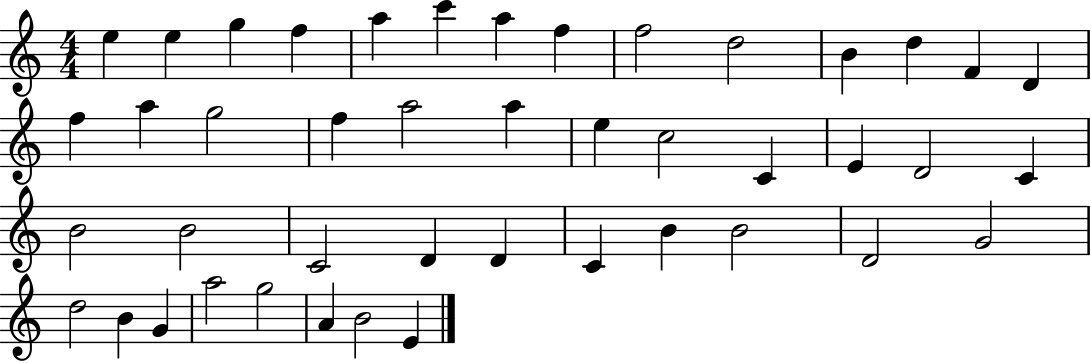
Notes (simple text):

E5/q E5/q G5/q F5/q A5/q C6/q A5/q F5/q F5/h D5/h B4/q D5/q F4/q D4/q F5/q A5/q G5/h F5/q A5/h A5/q E5/q C5/h C4/q E4/q D4/h C4/q B4/h B4/h C4/h D4/q D4/q C4/q B4/q B4/h D4/h G4/h D5/h B4/q G4/q A5/h G5/h A4/q B4/h E4/q